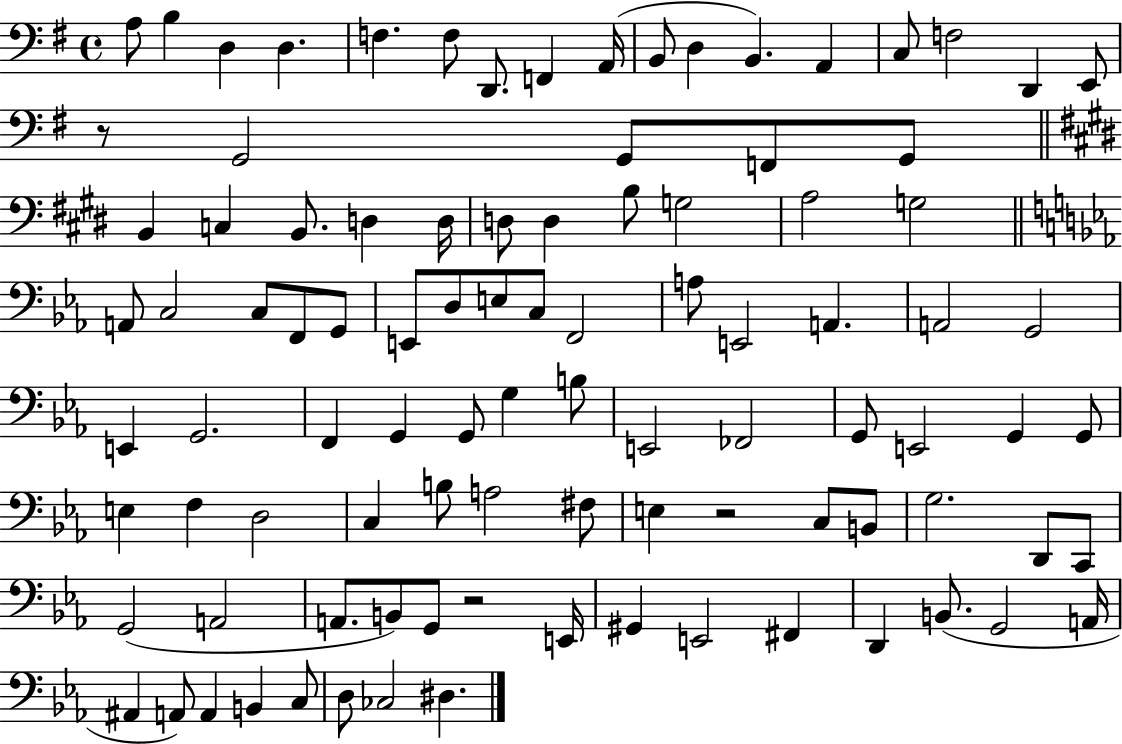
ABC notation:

X:1
T:
M:C
L:1/8
K:G clef=bass
A, B,2 D,2 D,3 | =F,3 =F, D,,3/2 =F,,2 (A,,/2 | B,, D,2 B,,3) A,,2 | C, =F,4 D,,2 E,, |
z G,,4 G,, =F,, G,, ||
K:E clef=bass
B,,2 =C,2 B,,3/2 =D,2 =D,/2 | =D, =D,2 B, =G,4 | A,4 =G,4 ||
K:Cm clef=bass
=A,, C,4 C, F,, G,, | =E,, D, =E, C, F,,4 | =A, =E,,4 =A,,3 | =A,,4 G,,4 |
=E,,2 G,,6 | F,,2 G,,2 G,, G,2 =B, | =E,,4 _F,,4 | G,, =E,,4 G,,2 G,, |
=E,2 F,2 D,4 | C,2 =B, =A,4 ^F, | =E,2 z4 C, =B,, | G,6 D,, C,, |
(G,,4 =A,,4 | =A,,3/2 =B,,) G,, z4 =E,,/2 | ^G,,2 =E,,4 ^F,,2 | D,,2 (=B,,3/2 G,,4 =A,,/2 |
^A,,2 =A,,) =A,,2 =B,,2 C, | D, _C,4 ^D,3 |]